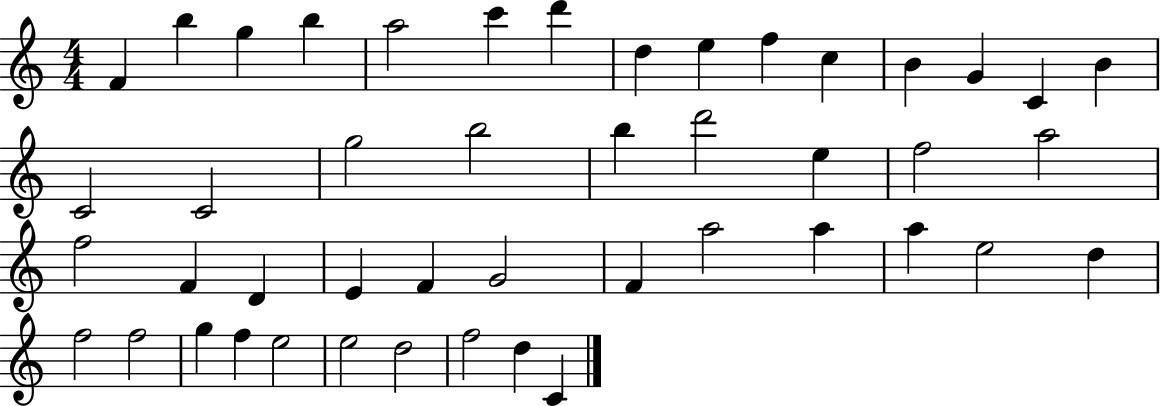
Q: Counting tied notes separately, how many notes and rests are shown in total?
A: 46